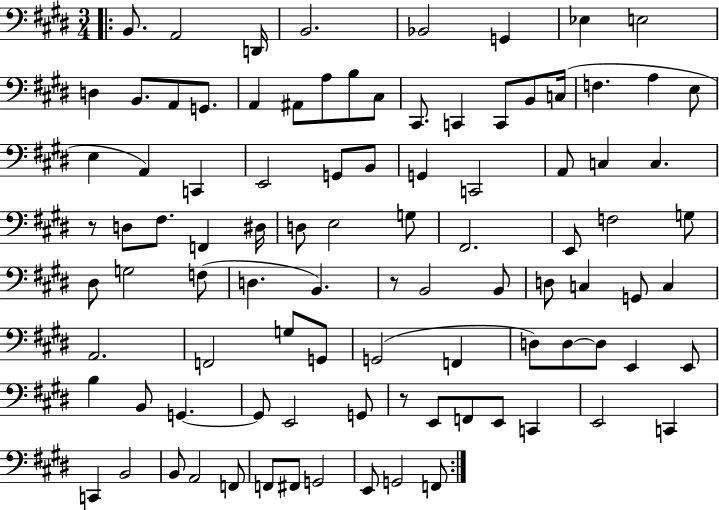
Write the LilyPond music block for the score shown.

{
  \clef bass
  \numericTimeSignature
  \time 3/4
  \key e \major
  \repeat volta 2 { \bar ".|:" b,8. a,2 d,16 | b,2. | bes,2 g,4 | ees4 e2 | \break d4 b,8. a,8 g,8. | a,4 ais,8 a8 b8 cis8 | cis,8. c,4 c,8 b,8 c16( | f4. a4 e8 | \break e4 a,4) c,4 | e,2 g,8 b,8 | g,4 c,2 | a,8 c4 c4. | \break r8 d8 fis8. f,4 dis16 | d8 e2 g8 | fis,2. | e,8 f2 g8 | \break dis8 g2 f8( | d4. b,4.) | r8 b,2 b,8 | d8 c4 g,8 c4 | \break a,2. | f,2 g8 g,8 | g,2( f,4 | d8) d8~ d8 e,4 e,8 | \break b4 b,8 g,4.~ | g,8 e,2 g,8 | r8 e,8 f,8 e,8 c,4 | e,2 c,4 | \break c,4 b,2 | b,8 a,2 f,8 | f,8 fis,8 g,2 | e,8 g,2 f,8 | \break }
}